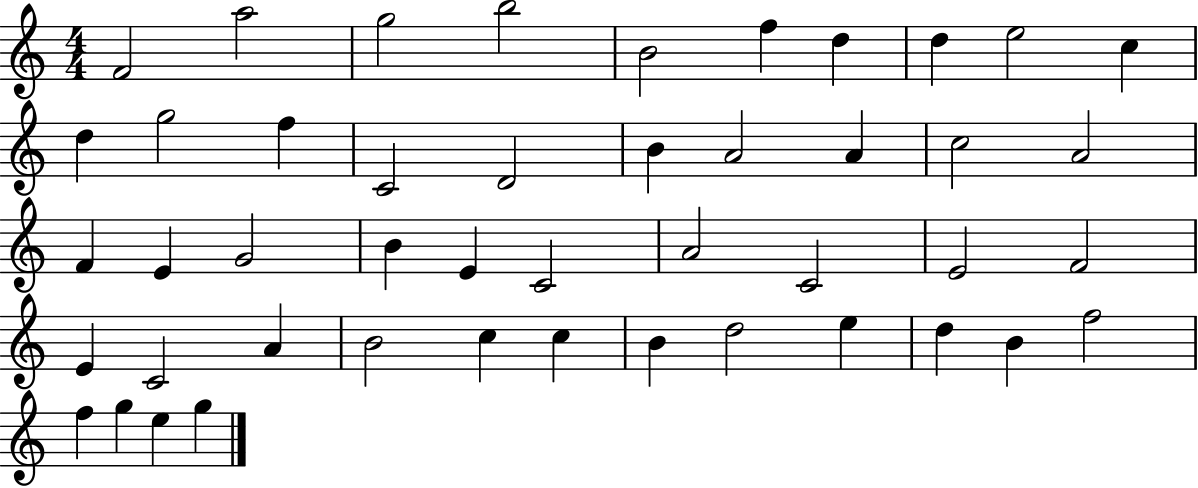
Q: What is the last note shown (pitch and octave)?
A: G5